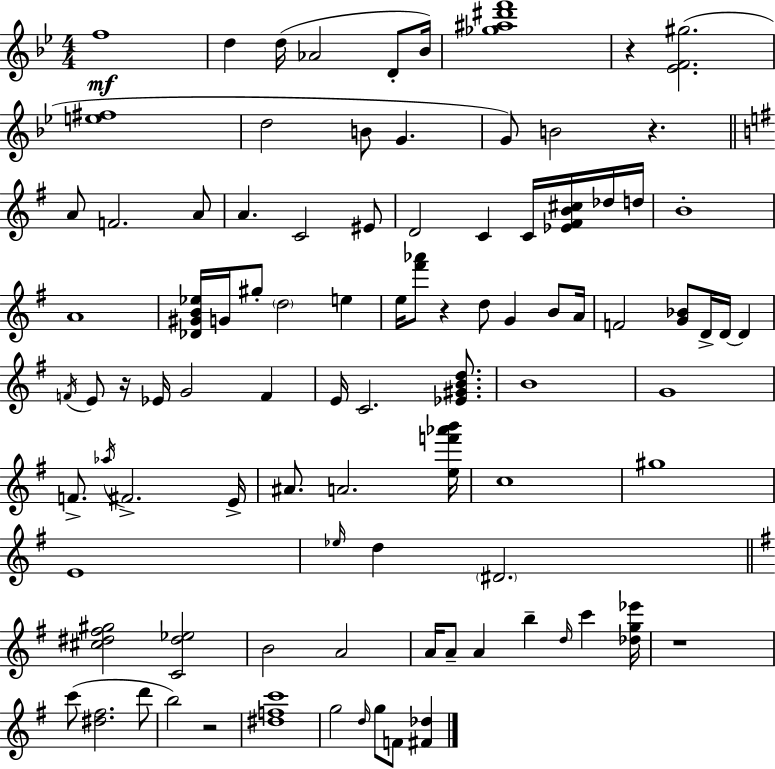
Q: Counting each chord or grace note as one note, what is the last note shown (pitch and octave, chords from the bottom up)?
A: [F#4,Db5]